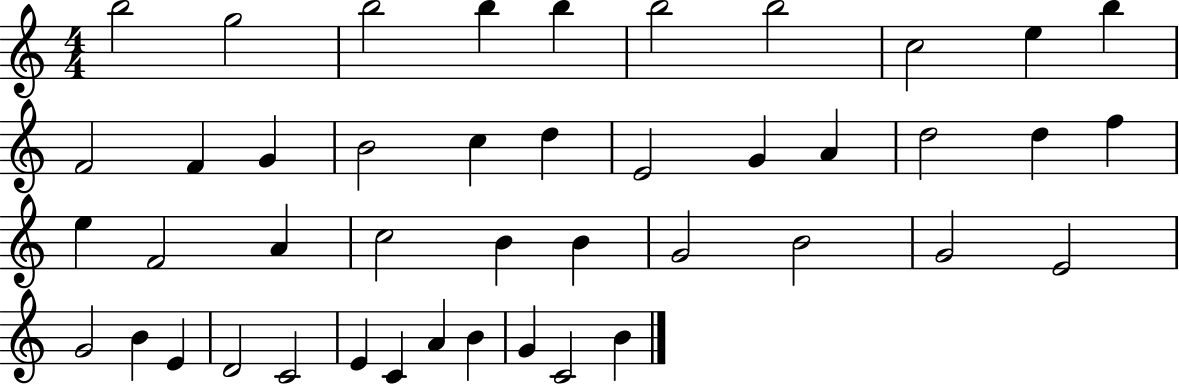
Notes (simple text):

B5/h G5/h B5/h B5/q B5/q B5/h B5/h C5/h E5/q B5/q F4/h F4/q G4/q B4/h C5/q D5/q E4/h G4/q A4/q D5/h D5/q F5/q E5/q F4/h A4/q C5/h B4/q B4/q G4/h B4/h G4/h E4/h G4/h B4/q E4/q D4/h C4/h E4/q C4/q A4/q B4/q G4/q C4/h B4/q